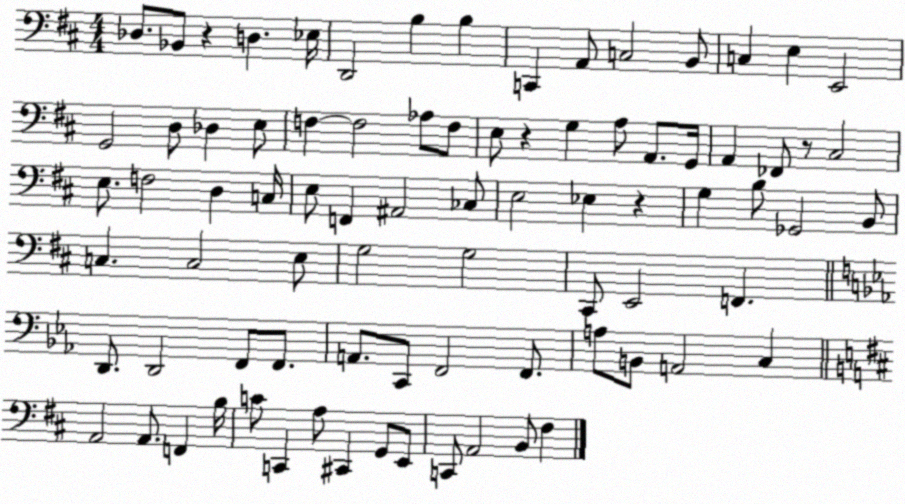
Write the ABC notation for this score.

X:1
T:
M:4/4
L:1/8
K:D clef=bass
_D,3/2 _B,, z2 =D,3 _E,/2 | D,,4 B,2 B,2 | =C,,2 A,, =C,4 B,, | =C,2 E,2 E,,4 |
G,,4 D, _D,2 E, | =F,2- =F,4 _A, =F, | E, z2 G,2 A, A,,3/2 G,,/2 | A,,2 _F,, z C,4 |
E,3/2 =F,4 D,2 =C,/2 | E, =F,,2 ^A,,4 _C, | E,4 _E,2 z2 | G,2 B, _G,,4 B,, |
=C,3 =C,4 E, | G,4 G,4 | C,, E,,4 =F,,3 ||
K:Cm clef=bass
D,,3/2 D,,4 F,, F,,3/2 | =A,,3/2 C,, F,,4 F,,3/2 | =A, =B,, =A,,4 C,2 ||
K:D clef=bass
A,,4 A,,3/2 =F,,2 B,/2 | =C =C,,2 A, ^C,,2 G,, E,, | =C,, A,,4 B,, F,2 |]